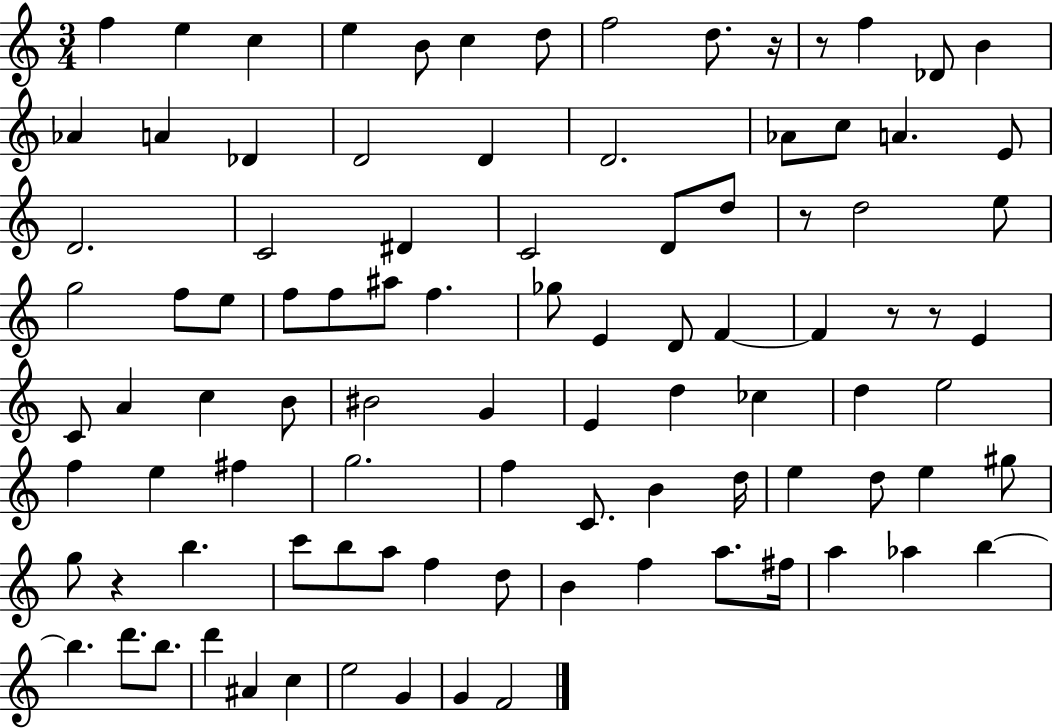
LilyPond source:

{
  \clef treble
  \numericTimeSignature
  \time 3/4
  \key c \major
  f''4 e''4 c''4 | e''4 b'8 c''4 d''8 | f''2 d''8. r16 | r8 f''4 des'8 b'4 | \break aes'4 a'4 des'4 | d'2 d'4 | d'2. | aes'8 c''8 a'4. e'8 | \break d'2. | c'2 dis'4 | c'2 d'8 d''8 | r8 d''2 e''8 | \break g''2 f''8 e''8 | f''8 f''8 ais''8 f''4. | ges''8 e'4 d'8 f'4~ | f'4 r8 r8 e'4 | \break c'8 a'4 c''4 b'8 | bis'2 g'4 | e'4 d''4 ces''4 | d''4 e''2 | \break f''4 e''4 fis''4 | g''2. | f''4 c'8. b'4 d''16 | e''4 d''8 e''4 gis''8 | \break g''8 r4 b''4. | c'''8 b''8 a''8 f''4 d''8 | b'4 f''4 a''8. fis''16 | a''4 aes''4 b''4~ | \break b''4. d'''8. b''8. | d'''4 ais'4 c''4 | e''2 g'4 | g'4 f'2 | \break \bar "|."
}